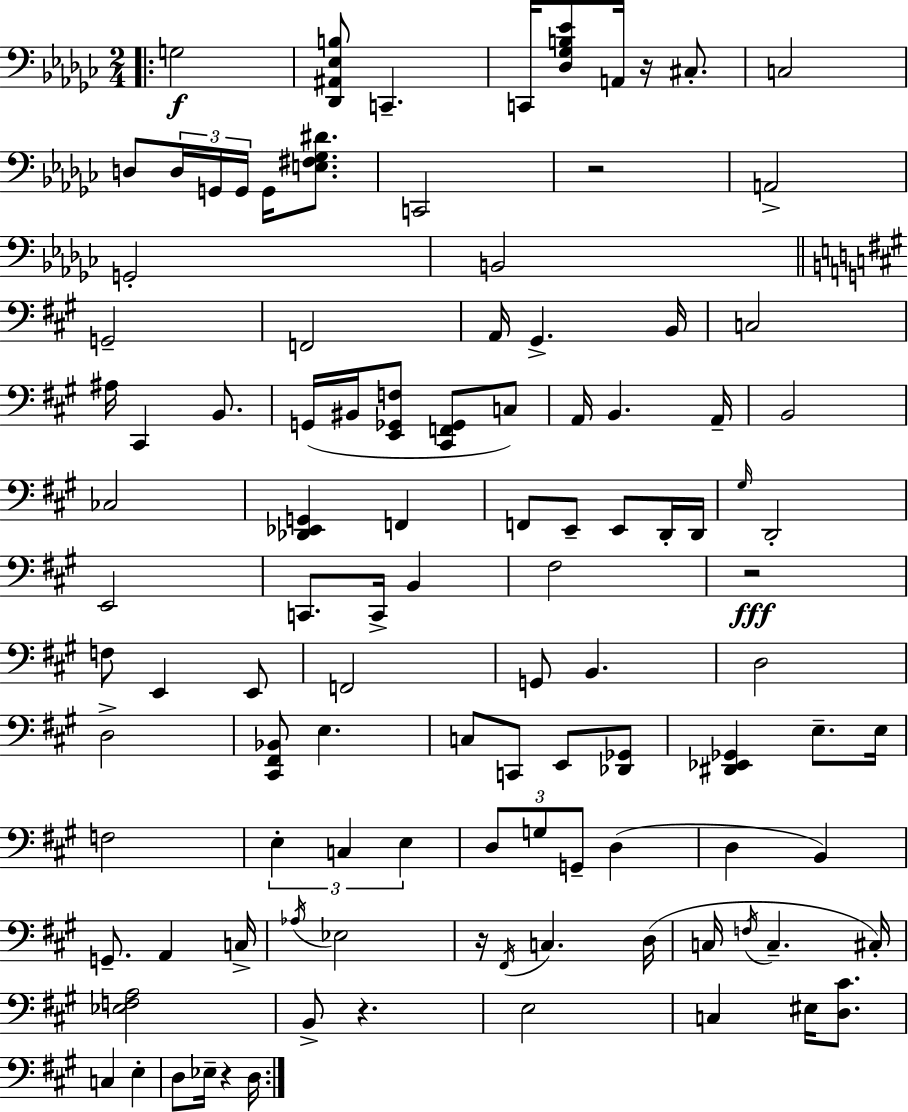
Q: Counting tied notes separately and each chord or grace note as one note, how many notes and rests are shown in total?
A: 107